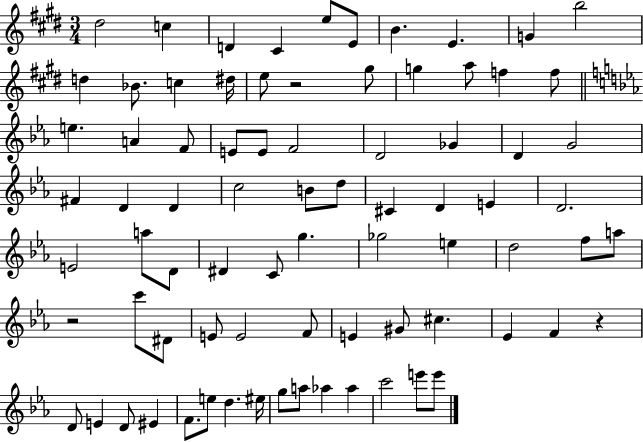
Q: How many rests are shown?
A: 3